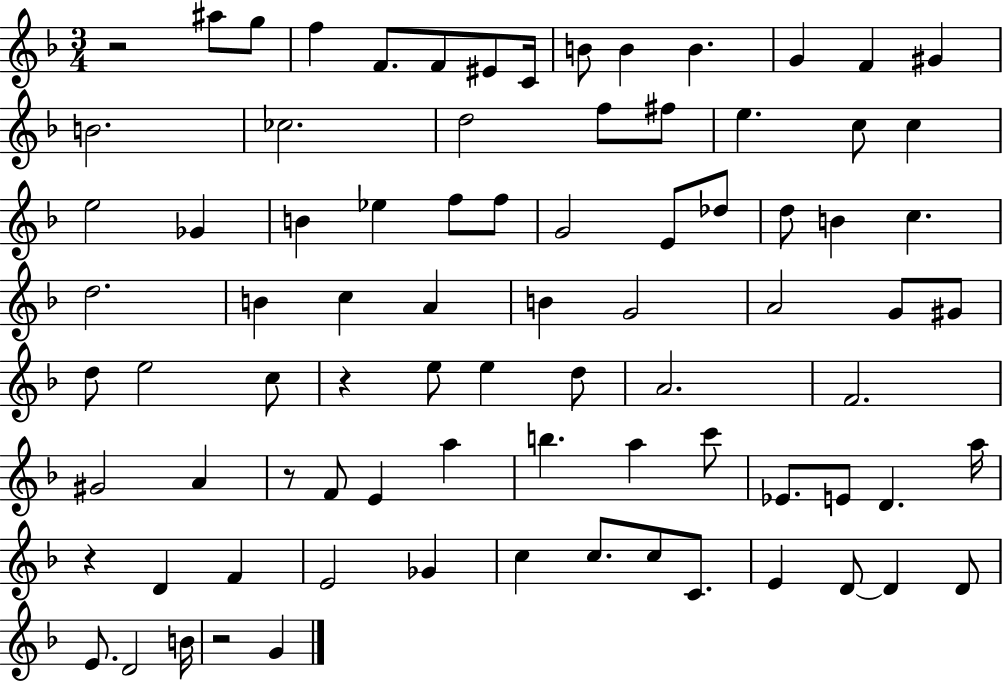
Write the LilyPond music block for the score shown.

{
  \clef treble
  \numericTimeSignature
  \time 3/4
  \key f \major
  r2 ais''8 g''8 | f''4 f'8. f'8 eis'8 c'16 | b'8 b'4 b'4. | g'4 f'4 gis'4 | \break b'2. | ces''2. | d''2 f''8 fis''8 | e''4. c''8 c''4 | \break e''2 ges'4 | b'4 ees''4 f''8 f''8 | g'2 e'8 des''8 | d''8 b'4 c''4. | \break d''2. | b'4 c''4 a'4 | b'4 g'2 | a'2 g'8 gis'8 | \break d''8 e''2 c''8 | r4 e''8 e''4 d''8 | a'2. | f'2. | \break gis'2 a'4 | r8 f'8 e'4 a''4 | b''4. a''4 c'''8 | ees'8. e'8 d'4. a''16 | \break r4 d'4 f'4 | e'2 ges'4 | c''4 c''8. c''8 c'8. | e'4 d'8~ d'4 d'8 | \break e'8. d'2 b'16 | r2 g'4 | \bar "|."
}